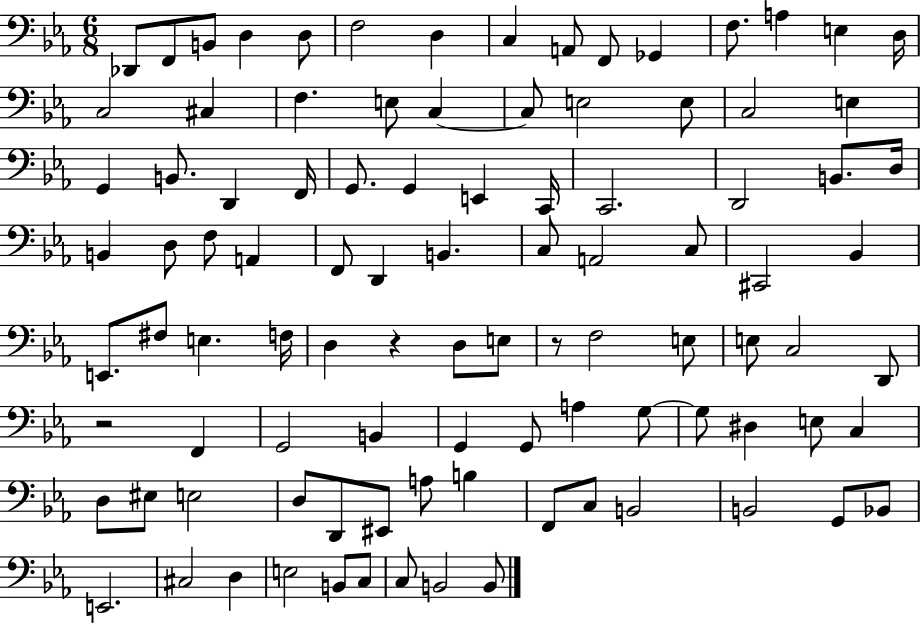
{
  \clef bass
  \numericTimeSignature
  \time 6/8
  \key ees \major
  des,8 f,8 b,8 d4 d8 | f2 d4 | c4 a,8 f,8 ges,4 | f8. a4 e4 d16 | \break c2 cis4 | f4. e8 c4~ | c8 e2 e8 | c2 e4 | \break g,4 b,8. d,4 f,16 | g,8. g,4 e,4 c,16 | c,2. | d,2 b,8. d16 | \break b,4 d8 f8 a,4 | f,8 d,4 b,4. | c8 a,2 c8 | cis,2 bes,4 | \break e,8. fis8 e4. f16 | d4 r4 d8 e8 | r8 f2 e8 | e8 c2 d,8 | \break r2 f,4 | g,2 b,4 | g,4 g,8 a4 g8~ | g8 dis4 e8 c4 | \break d8 eis8 e2 | d8 d,8 eis,8 a8 b4 | f,8 c8 b,2 | b,2 g,8 bes,8 | \break e,2. | cis2 d4 | e2 b,8 c8 | c8 b,2 b,8 | \break \bar "|."
}